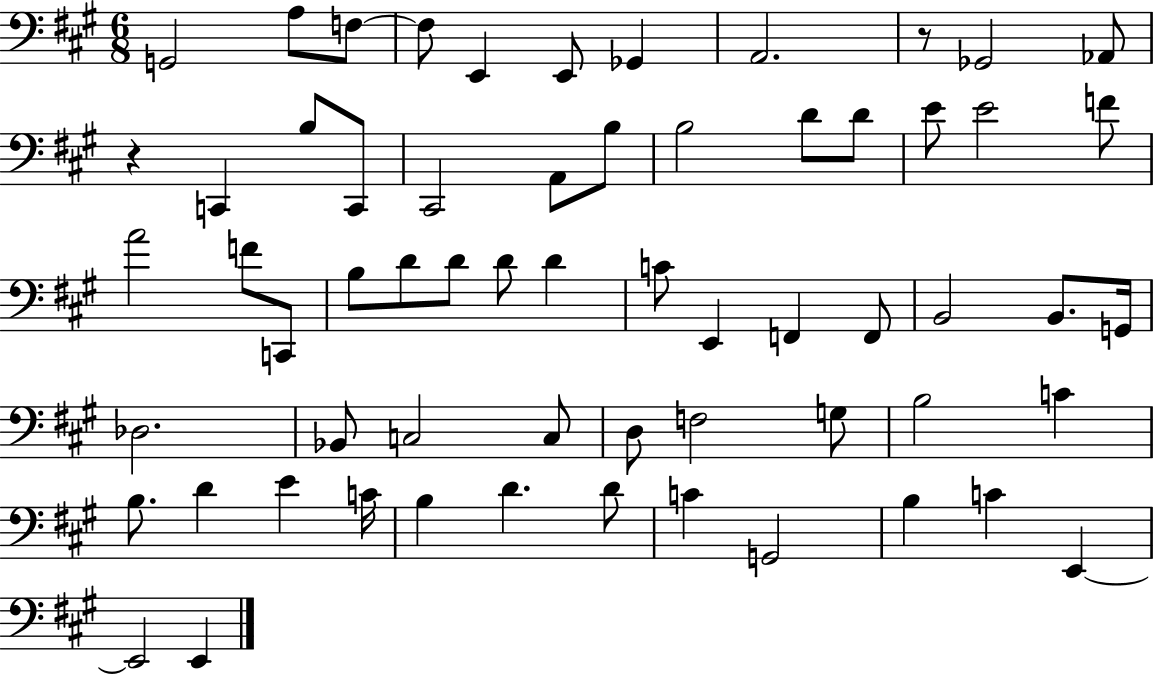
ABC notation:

X:1
T:
M:6/8
L:1/8
K:A clef=bass
=G,,4 A, =F,- | =F, E,,2 E,, _G,,2 | A,,6 | z _G,,4 _A,, |
z2 =C,,2 B, =C,, | C,,4 A,, B, | B,4 D D | E E4 =F |
A4 =F =C,, | B, D D D D2 | =C E,,2 =F,,2 =F,, | B,,4 B,,3/2 =G,,/2 |
_D,6 | _B,, =C,4 =C, | D, =F,4 =G, | B,4 =C2 |
B,3/2 D2 E2 =C/2 | B,2 D3 D | =C2 =G,,4 | B,2 =C2 E,,2- |
E,,4 E,,2 |]